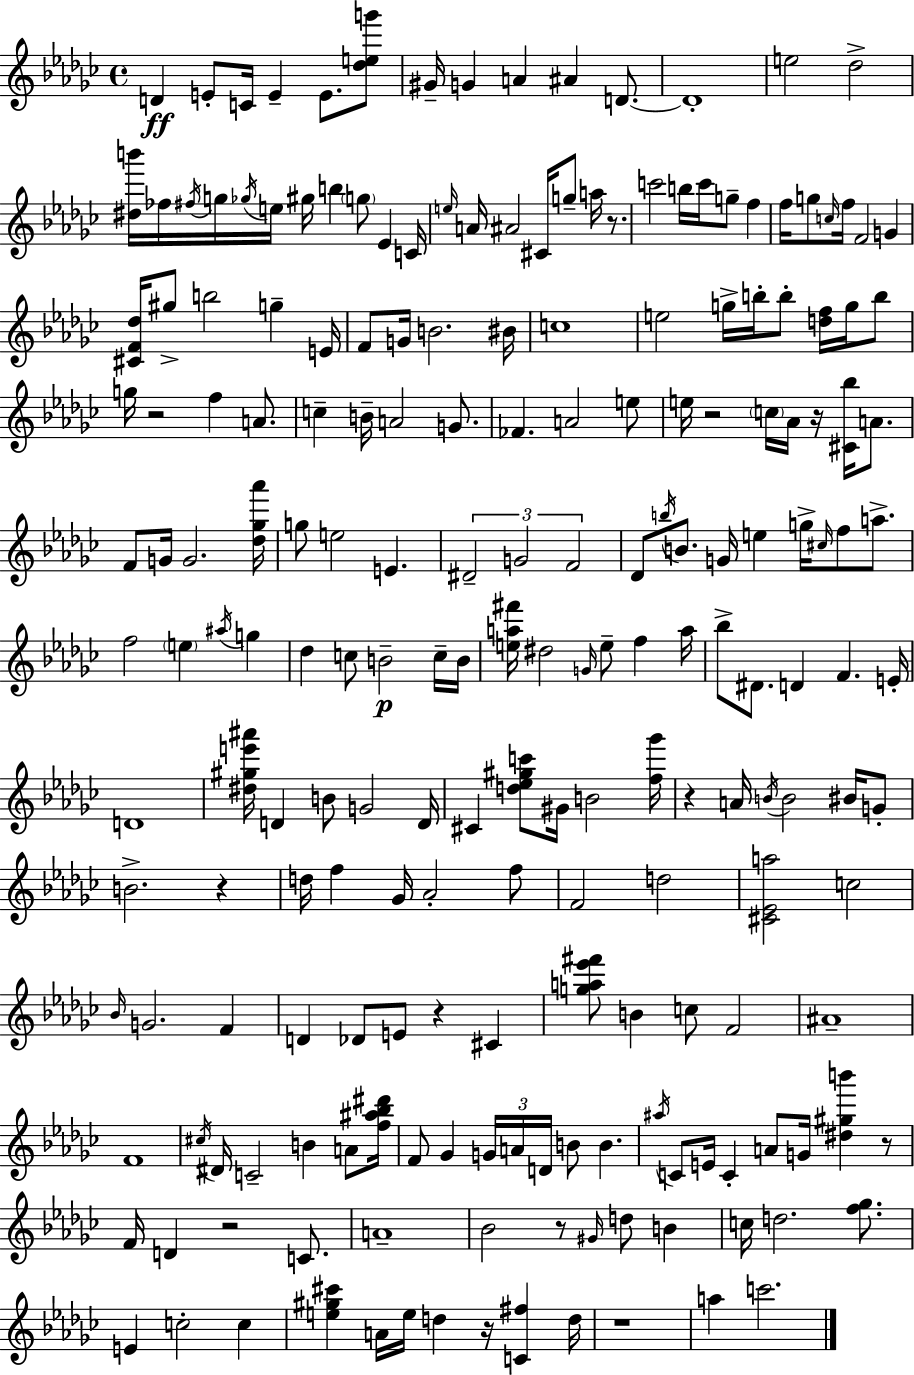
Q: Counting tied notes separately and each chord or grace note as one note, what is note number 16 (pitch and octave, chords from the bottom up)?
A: Fb5